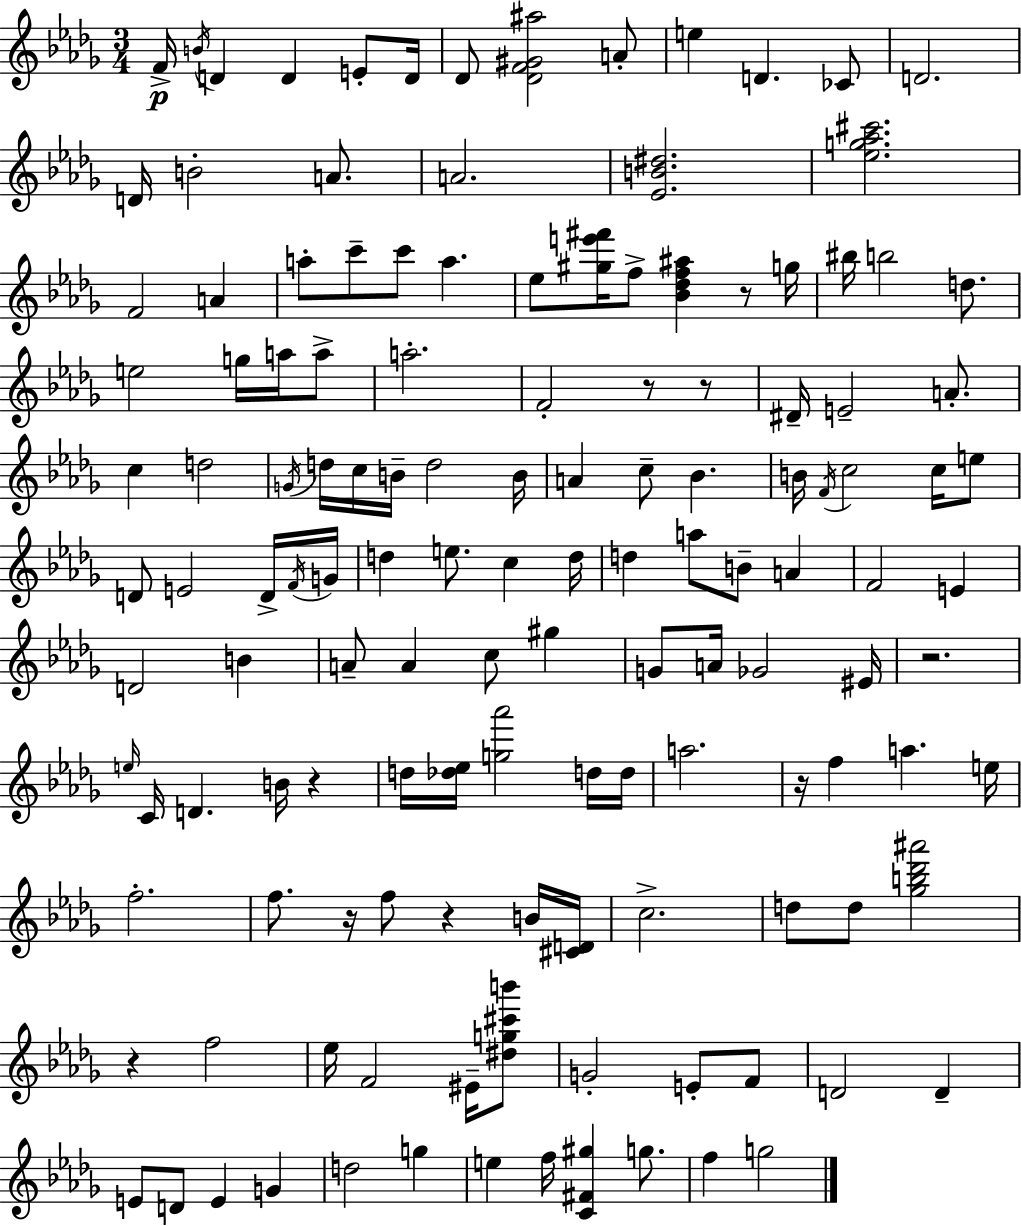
{
  \clef treble
  \numericTimeSignature
  \time 3/4
  \key bes \minor
  f'16->\p \acciaccatura { b'16 } d'4 d'4 e'8-. d'16 | des'8 <des' f' gis' ais''>2 a'8-. | e''4 d'4. ces'8 | d'2. | \break d'16 b'2-. a'8. | a'2. | <ees' b' dis''>2. | <ees'' g'' aes'' cis'''>2. | \break f'2 a'4 | a''8-. c'''8-- c'''8 a''4. | ees''8 <gis'' e''' fis'''>16 f''8-> <bes' des'' f'' ais''>4 r8 g''16 | bis''16 b''2 d''8. | \break e''2 g''16 a''16 a''8-> | a''2.-. | f'2-. r8 r8 | dis'16-- e'2-- a'8.-. | \break c''4 d''2 | \acciaccatura { g'16 } d''16 c''16 b'16-- d''2 b'16 | a'4 c''8-- bes'4. | b'16 \acciaccatura { f'16 } c''2 c''16 e''8 | \break d'8 e'2 d'16-> \acciaccatura { f'16 } g'16 | d''4 e''8. c''4 d''16 | d''4 a''8 b'8-- a'4 | f'2 e'4 | \break d'2 b'4 | a'8-- a'4 c''8 gis''4 | g'8 a'16 ges'2 eis'16 | r2. | \break \grace { e''16 } c'16 d'4. b'16 r4 | d''16 <des'' ees''>16 <g'' aes'''>2 d''16 d''16 | a''2. | r16 f''4 a''4. e''16 | \break f''2.-. | f''8. r16 f''8 r4 b'16 <cis' d'>16 | c''2.-> | d''8 d''8 <ges'' b'' des''' ais'''>2 | \break r4 f''2 | ees''16 f'2 eis'16-- <dis'' g'' cis''' b'''>8 | g'2-. e'8-. f'8 | d'2 d'4-- | \break e'8 d'8 e'4 g'4 | d''2 g''4 | e''4 f''16 <c' fis' gis''>4 g''8. | f''4 g''2 | \break \bar "|."
}